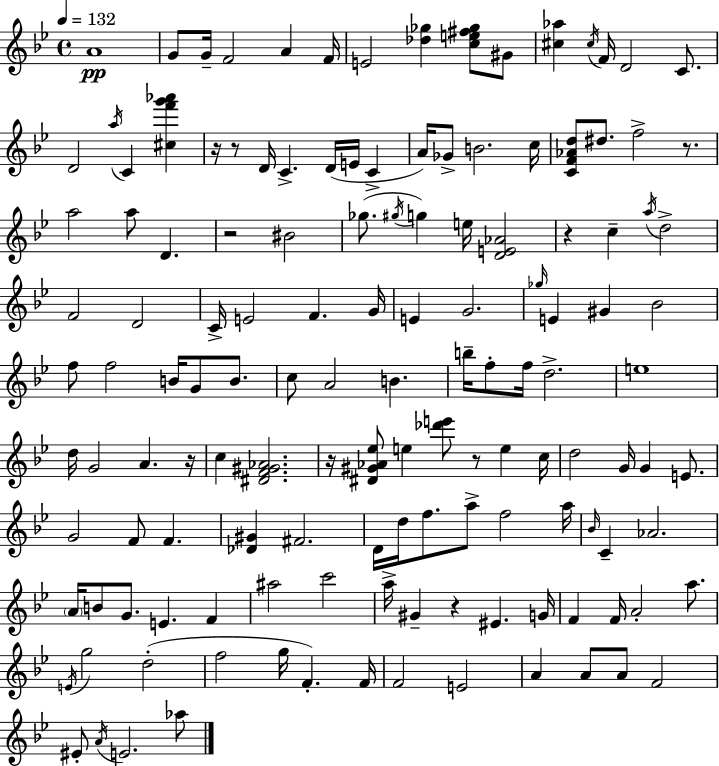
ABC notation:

X:1
T:
M:C
L:1/8
Q:1/4=132
K:Gm
!pp!A8 | G !tenuto!G/2 F4 A2 F/2 | =E4 [_d_g]2 [c=e^f_g] ^G | [^c_a]2 {/^c/2} F/2 D4 =C3/2 |
D4 {/a/2} C2 [^cf'g'_a']2 | z/2 z D/2 !accent!C3 (D/2 =E/2 !accent!C2 | A/2) !accent!_G =B6 c/2 | [CF_Ad] ^d3/2 !accent!f4 z3/2 |
a4 a D3 | z4 ^B4 | (_g3/2 {/^g/2} =g2) =e/2 [D=E_A]4 | z2 !tenuto!c2 {/a/2} !accent!d4 |
F4 D4 | !accent!C/2 =E4 F3 G/2 | =E2 G6 | {_g/2} =E2 ^G2 B4 |
f f4 =B/2 G =B3/2 | c A4 =B3 | !tenuto!=b/2 .f f/2 !accent!d6 | =e8 |
d/2 G4 A3 z/2 | c2 [^DF^G_A]6 | z/2 [^D^G_Ae] =e2 [_d'=e'] z =e2 c/2 | d4 G/2 G2 =E3/2 |
G4 F F3 | [_D^G]2 ^F6 | D/2 d/2 f3/2 !accent!a f4 a/2 | {B/2} !tenuto!C2 _A6 |
A/2 =B G3/2 =E3 F2 | ^a4 c'4 | !accent!a/2 !tenuto!^G2 z2 ^E3 =G/2 | F2 F/2 .A4 a3/2 |
{/=E/2} g4 (.d4 | f4 g/2 .F3) F/2 | F4 =E4 | A2 A A F4 |
.^E {/A/2} =E6 _a |]